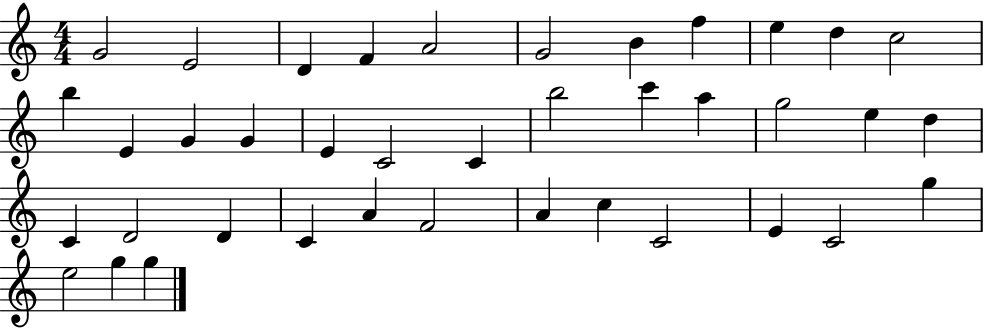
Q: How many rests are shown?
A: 0